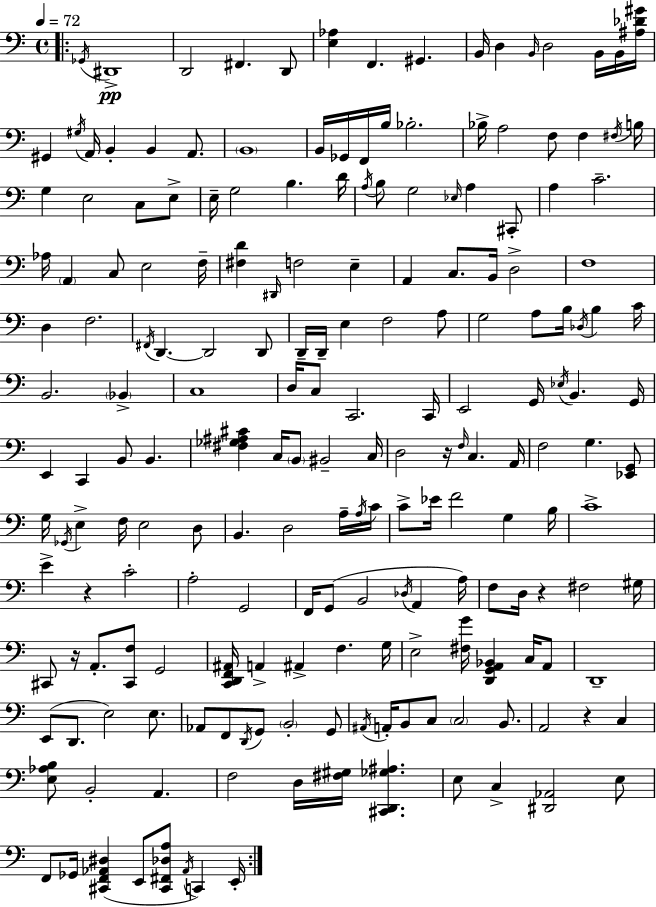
{
  \clef bass
  \time 4/4
  \defaultTimeSignature
  \key a \minor
  \tempo 4 = 72
  \repeat volta 2 { \bar ".|:" \acciaccatura { ges,16 }\pp dis,1-> | d,2 fis,4. d,8 | <e aes>4 f,4. gis,4. | b,16 d4 \grace { b,16 } d2 b,16 b,16 <ais des' gis'>16 | \break gis,4 \acciaccatura { gis16 } a,16 b,4-. b,4 a,8. | \parenthesize b,1 | b,16 ges,16 f,16 b16 bes2.-. | bes16-> a2 f8 f4 \acciaccatura { fis16 } b16 | \break g4 e2 c8 e8-> | e16-- g2 b4. d'16 | \acciaccatura { a16 } b8 g2 \grace { ees16 } a4 cis,8-. | a4 c'2.-- | \break aes16 \parenthesize a,4 c8 e2 f16-- | <fis d'>4 \grace { dis,16 } f2 e4-- | a,4 c8. b,16 d2-> | f1 | \break d4 f2. | \acciaccatura { fis,16 } d,4.~ d,2 d,8 | d,16-- d,16-- e4 f2 a8 | g2 a8 b16 \acciaccatura { des16 } b4 c'16 | \break b,2. \parenthesize bes,4-> | c1 | d16 c8 c,2. c,16 | e,2 g,16 \acciaccatura { ees16 } b,4. g,16 | \break e,4 c,4 b,8 b,4. | <fis ges ais cis'>4 c16 \parenthesize b,8 bis,2-- c16 | d2 r16 \grace { f16 } c4. a,16 | f2 g4. <ees, g,>8 | \break g16 \acciaccatura { ges,16 } e4-> f16 e2 d8 | b,4. d2 a16-- \acciaccatura { a16 } c'16 | c'8-> ees'16 f'2 g4 b16 | c'1-> | \break e'4-> r4 c'2-. | a2-. g,2 | f,16 g,8( b,2 \acciaccatura { des16 } a,4 a16) | f8 d16 r4 fis2 gis16 | \break cis,8 r16 a,8.-. <cis, f>8 g,2 | <c, d, f, ais,>16 a,4-> ais,4-> f4. g16 | e2-> <fis g'>16 <d, g, a, bes,>4 c16 a,8 | d,1-- | \break e,8( d,8. e2) e8. | aes,8 f,8 \acciaccatura { d,16 } g,8 \parenthesize b,2-. g,8 | \acciaccatura { ais,16 } a,16-. b,8 c8 \parenthesize c2 b,8. | a,2 r4 c4 | \break <e aes b>8 b,2-. a,4. | f2 d16 <fis gis>16 <cis, d, ges ais>4. | e8 c4-> <dis, aes,>2 e8 | f,8 ges,16 <cis, f, aes, dis>4( e,8 <cis, fis, des a>8 \acciaccatura { aes,16 }) c,4 e,16-. | \break }
}